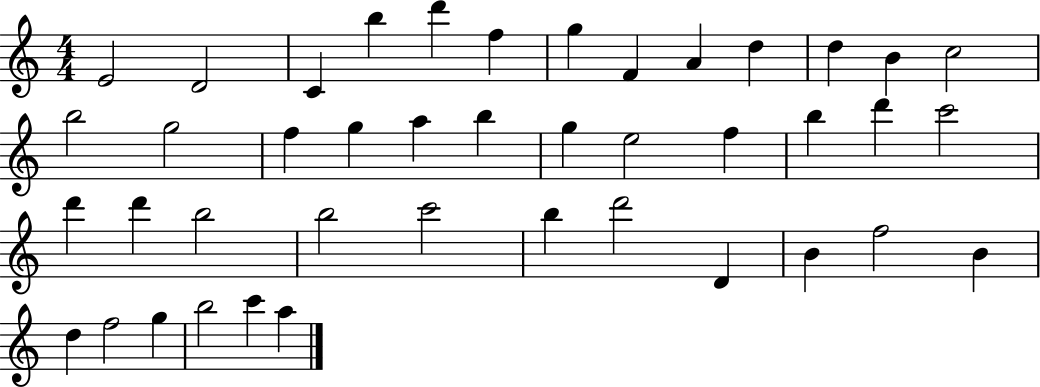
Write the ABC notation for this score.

X:1
T:
M:4/4
L:1/8
K:C
E4 D4 | C2 b2 d'2 f2 | g2 F2 A2 d2 | d2 B2 c4 |
b4 g4 | f2 g2 a2 b2 | g2 e4 f2 | b2 d'2 c'4 |
d'2 d'2 b4 | b4 c'4 | b2 d'4 D2 | B2 f4 B2 |
d2 f4 g2 | b4 c'2 a2 |]